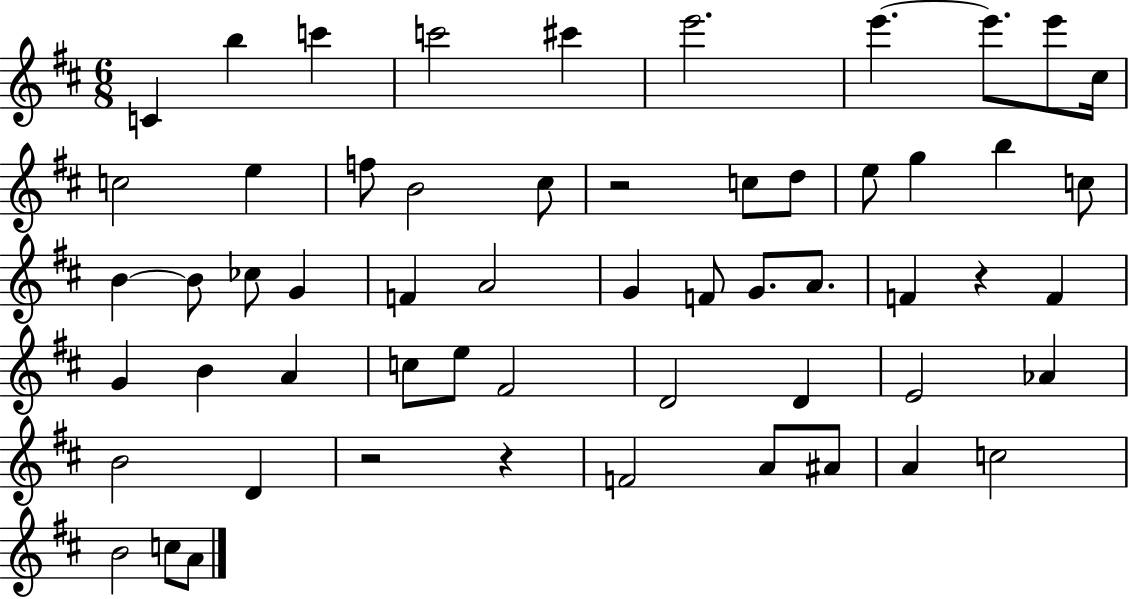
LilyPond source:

{
  \clef treble
  \numericTimeSignature
  \time 6/8
  \key d \major
  c'4 b''4 c'''4 | c'''2 cis'''4 | e'''2. | e'''4.~ e'''8. e'''8 cis''16 | \break c''2 e''4 | f''8 b'2 cis''8 | r2 c''8 d''8 | e''8 g''4 b''4 c''8 | \break b'4~ b'8 ces''8 g'4 | f'4 a'2 | g'4 f'8 g'8. a'8. | f'4 r4 f'4 | \break g'4 b'4 a'4 | c''8 e''8 fis'2 | d'2 d'4 | e'2 aes'4 | \break b'2 d'4 | r2 r4 | f'2 a'8 ais'8 | a'4 c''2 | \break b'2 c''8 a'8 | \bar "|."
}